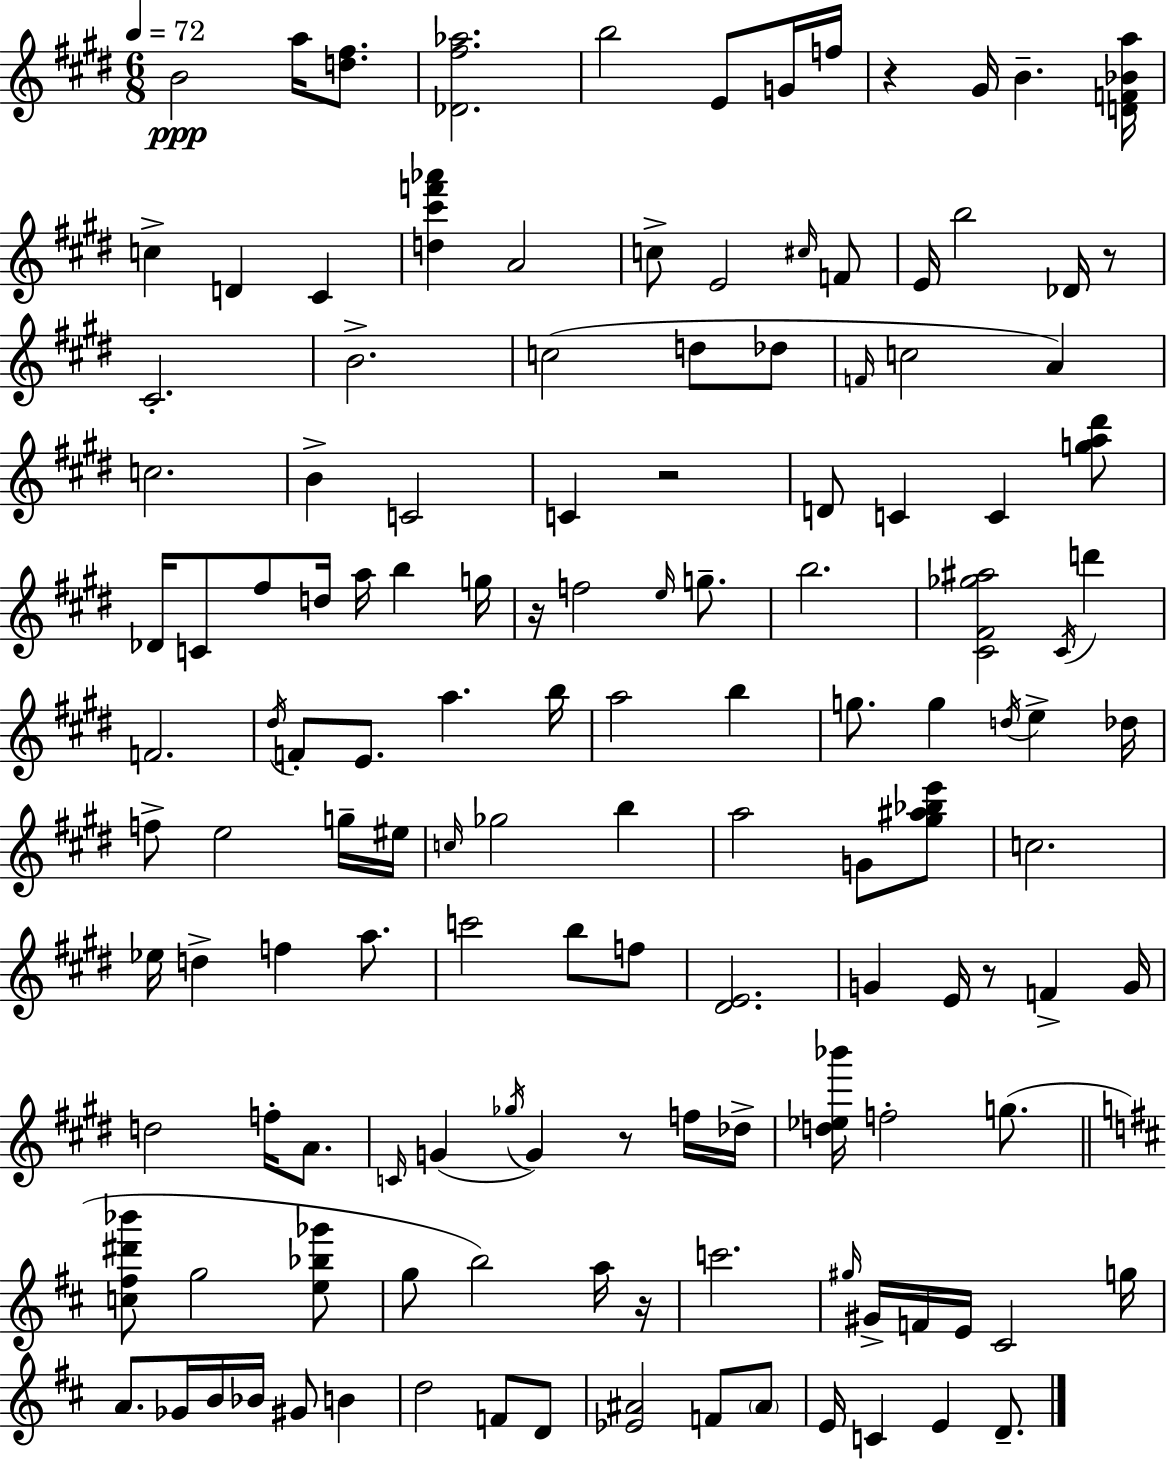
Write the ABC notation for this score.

X:1
T:
M:6/8
L:1/8
Q:1/4=72
K:E
!ppp!B4 a/2 [=df]3/2 | [_Df_a]6 | b4 E =G/2 =f/2 | z2 G/2 !tenuto!B3 [=D=F_Ba]/2 |
!accent!=c2 =D2 ^C2 | [=dc'=f'_a']2 =A4 | !accent!=c E4 {^c/2} =F | E/2 b4 _D/2 z |
.C6 | !accent!B6 | (=c4 =d _d | {=F/2} =c4 A2) |
=c6 | !accent!B2 =C4 | =C2 z4 | =D =C2 =C2 [=ga^d'] |
_D/2 =C f =d/2 a/2 b2 =g/2 | z/2 =f4 {e/2} !tenuto!=g3/2 | b6 | [CF_g^a]4 {/C/2} =d'2 |
=F6 | {/d/2} .=F E3/2 a3 b/2 | a4 b2 | =g3/2 =g2 {/=d/2} !accent!e2 _d/2 |
!accent!=f e4 !tenuto!=g/2 ^e/2 | {=c/2} _g4 b2 | a4 =G [^g^a_be'] | =c6 |
_e/2 !accent!=d2 =f2 a3/2 | =c'4 b =f | [DE]6 | =G2 E/2 z !accent!=F2 =G/2 |
=d4 .=f/2 A3/2 | {=C/2} (=G2 {/_g/2} =G2) z =f/2 !accent!_d/2 | [=d_e_b']/2 .=f4 (=g3/2 ||
K:D
[=cf^d'_b'] g4 [e_b_g'] | g b4) a/2 z/2 | =c'6 | {^g/2} !accent!^G/2 =F/2 E/2 C4 =g/2 |
A3/2 _G/2 B/2 _B/2 ^G =B2 | d4 =F D | [_E^A]4 =F ^A | E/2 =C2 E2 !tenuto!D3/2 |]